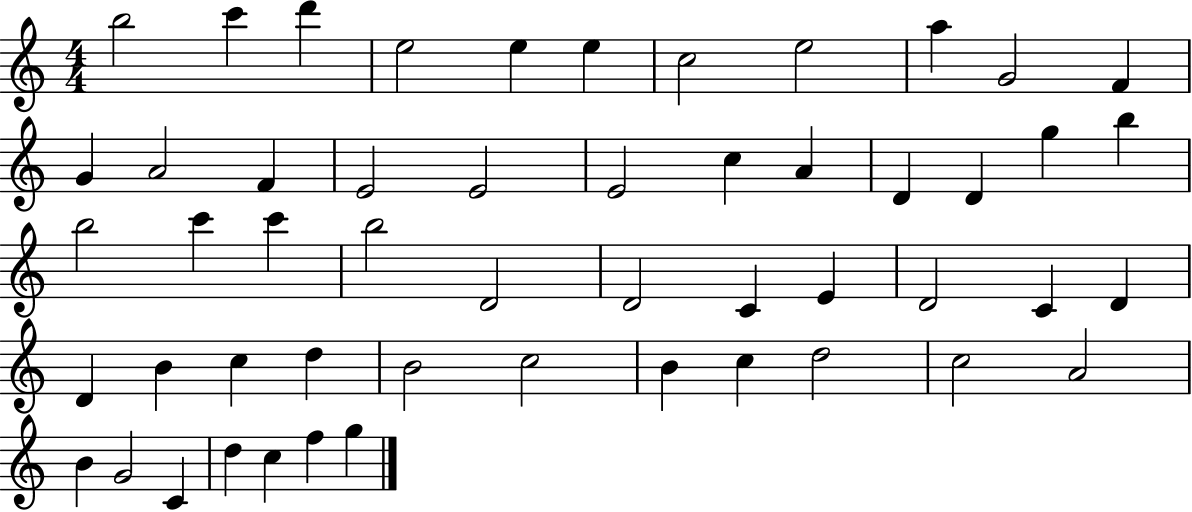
X:1
T:
M:4/4
L:1/8
K:C
b4 c'2 d'2 | e4 e2 e2 | c4 e4 | a2 G4 F2 |
G2 A4 F2 | E4 E4 | E4 c2 A2 | D2 D2 g2 b2 |
b4 c'2 c'2 | b4 D4 | D4 C2 E2 | D4 C2 D2 |
D2 B2 c2 d2 | B4 c4 | B2 c2 d4 | c4 A4 |
B2 G4 C2 | d2 c2 f2 g2 |]